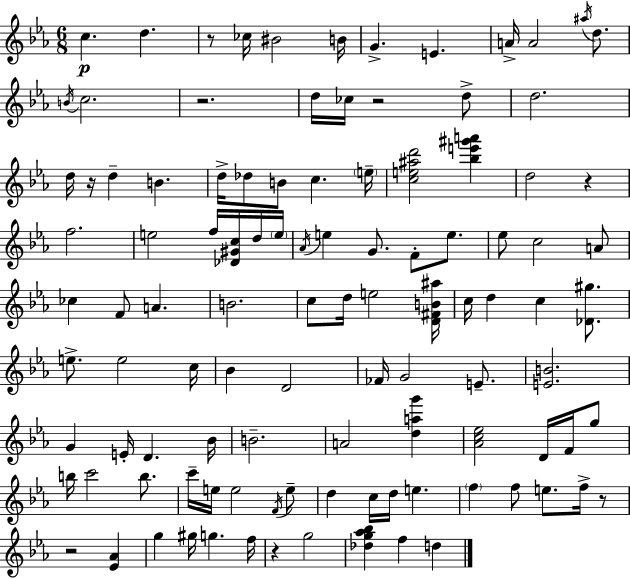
C5/q. D5/q. R/e Cb5/s B#4/h B4/s G4/q. E4/q. A4/s A4/h {A#5/s} D5/e. {B4/s} C5/h. R/h. D5/s Cb5/s R/h D5/e D5/h. D5/s R/s D5/q B4/q. D5/s Db5/e B4/e C5/q. E5/s [C5,E5,A#5,D6]/h [Bb5,E6,G#6,A6]/q D5/h R/q F5/h. E5/h F5/s [Db4,G#4,C5]/s D5/s E5/s {Ab4/s} E5/q G4/e. F4/e E5/e. Eb5/e C5/h A4/e Cb5/q F4/e A4/q. B4/h. C5/e D5/s E5/h [D4,F#4,B4,A#5]/s C5/s D5/q C5/q [Db4,G#5]/e. E5/e. E5/h C5/s Bb4/q D4/h Fb4/s G4/h E4/e. [E4,B4]/h. G4/q E4/s D4/q. Bb4/s B4/h. A4/h [D5,A5,G6]/q [Ab4,C5,Eb5]/h D4/s F4/s G5/e B5/s C6/h B5/e. C6/s E5/s E5/h {F4/s} E5/e D5/q C5/s D5/s E5/q. F5/q F5/e E5/e. F5/s R/e R/h [Eb4,Ab4]/q G5/q G#5/s G5/q. F5/s R/q G5/h [Db5,G5,Ab5,Bb5]/q F5/q D5/q